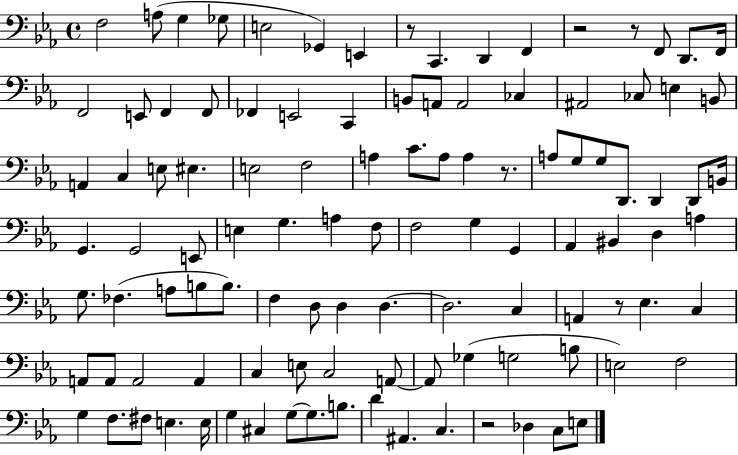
F3/h A3/e G3/q Gb3/e E3/h Gb2/q E2/q R/e C2/q. D2/q F2/q R/h R/e F2/e D2/e. F2/s F2/h E2/e F2/q F2/e Fb2/q E2/h C2/q B2/e A2/e A2/h Cb3/q A#2/h Cb3/e E3/q B2/e A2/q C3/q E3/e E#3/q. E3/h F3/h A3/q C4/e. A3/e A3/q R/e. A3/e G3/e G3/e D2/e. D2/q D2/e B2/s G2/q. G2/h E2/e E3/q G3/q. A3/q F3/e F3/h G3/q G2/q Ab2/q B#2/q D3/q A3/q G3/e. Fb3/q. A3/e B3/e B3/e. F3/q D3/e D3/q D3/q. D3/h. C3/q A2/q R/e Eb3/q. C3/q A2/e A2/e A2/h A2/q C3/q E3/e C3/h A2/e A2/e Gb3/q G3/h B3/e E3/h F3/h G3/q F3/e. F#3/e E3/q. E3/s G3/q C#3/q G3/e G3/e. B3/e. D4/q A#2/q. C3/q. R/h Db3/q C3/e E3/e